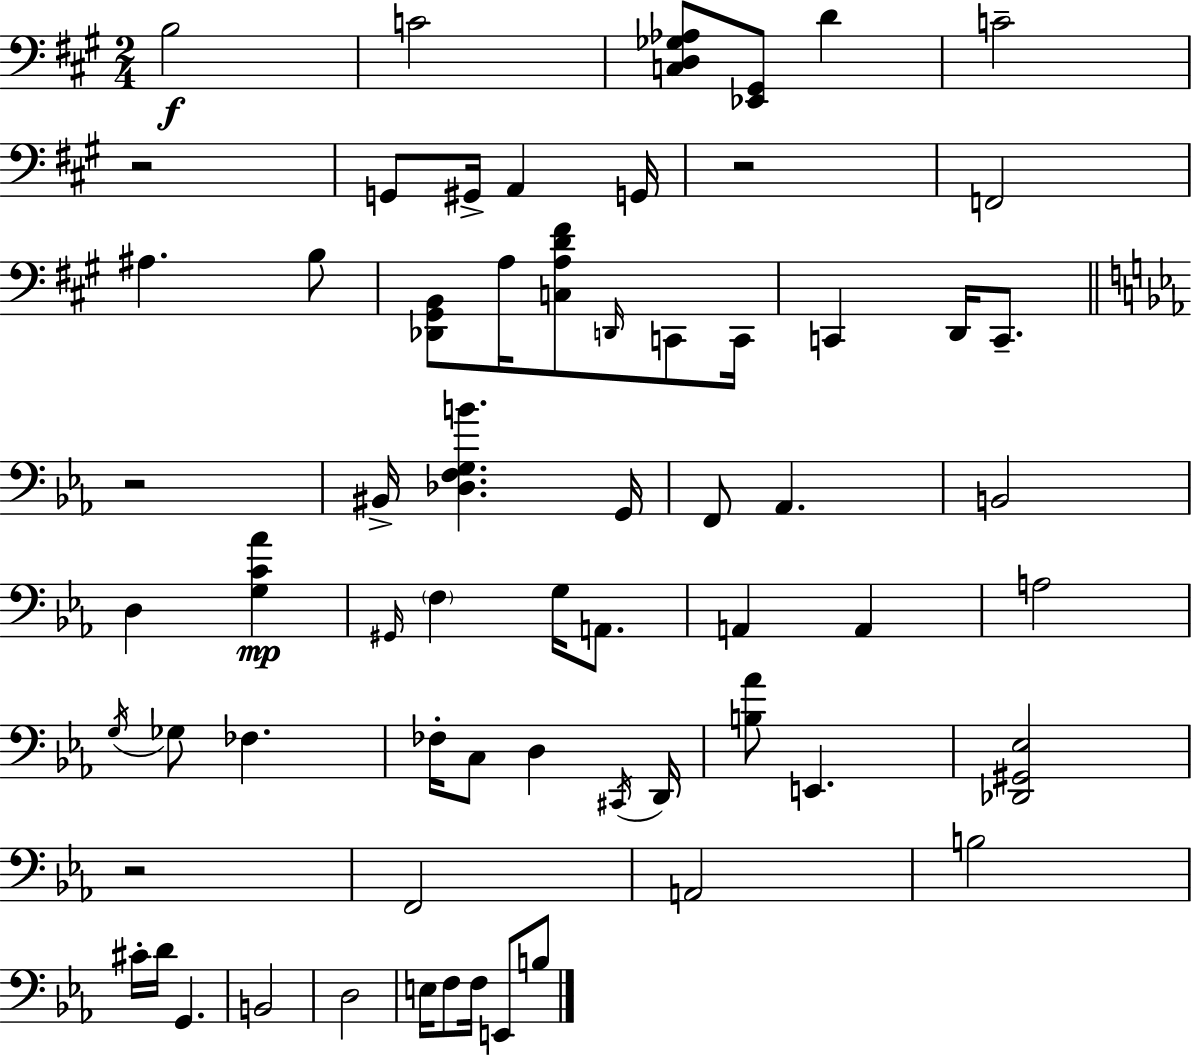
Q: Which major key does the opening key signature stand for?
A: A major